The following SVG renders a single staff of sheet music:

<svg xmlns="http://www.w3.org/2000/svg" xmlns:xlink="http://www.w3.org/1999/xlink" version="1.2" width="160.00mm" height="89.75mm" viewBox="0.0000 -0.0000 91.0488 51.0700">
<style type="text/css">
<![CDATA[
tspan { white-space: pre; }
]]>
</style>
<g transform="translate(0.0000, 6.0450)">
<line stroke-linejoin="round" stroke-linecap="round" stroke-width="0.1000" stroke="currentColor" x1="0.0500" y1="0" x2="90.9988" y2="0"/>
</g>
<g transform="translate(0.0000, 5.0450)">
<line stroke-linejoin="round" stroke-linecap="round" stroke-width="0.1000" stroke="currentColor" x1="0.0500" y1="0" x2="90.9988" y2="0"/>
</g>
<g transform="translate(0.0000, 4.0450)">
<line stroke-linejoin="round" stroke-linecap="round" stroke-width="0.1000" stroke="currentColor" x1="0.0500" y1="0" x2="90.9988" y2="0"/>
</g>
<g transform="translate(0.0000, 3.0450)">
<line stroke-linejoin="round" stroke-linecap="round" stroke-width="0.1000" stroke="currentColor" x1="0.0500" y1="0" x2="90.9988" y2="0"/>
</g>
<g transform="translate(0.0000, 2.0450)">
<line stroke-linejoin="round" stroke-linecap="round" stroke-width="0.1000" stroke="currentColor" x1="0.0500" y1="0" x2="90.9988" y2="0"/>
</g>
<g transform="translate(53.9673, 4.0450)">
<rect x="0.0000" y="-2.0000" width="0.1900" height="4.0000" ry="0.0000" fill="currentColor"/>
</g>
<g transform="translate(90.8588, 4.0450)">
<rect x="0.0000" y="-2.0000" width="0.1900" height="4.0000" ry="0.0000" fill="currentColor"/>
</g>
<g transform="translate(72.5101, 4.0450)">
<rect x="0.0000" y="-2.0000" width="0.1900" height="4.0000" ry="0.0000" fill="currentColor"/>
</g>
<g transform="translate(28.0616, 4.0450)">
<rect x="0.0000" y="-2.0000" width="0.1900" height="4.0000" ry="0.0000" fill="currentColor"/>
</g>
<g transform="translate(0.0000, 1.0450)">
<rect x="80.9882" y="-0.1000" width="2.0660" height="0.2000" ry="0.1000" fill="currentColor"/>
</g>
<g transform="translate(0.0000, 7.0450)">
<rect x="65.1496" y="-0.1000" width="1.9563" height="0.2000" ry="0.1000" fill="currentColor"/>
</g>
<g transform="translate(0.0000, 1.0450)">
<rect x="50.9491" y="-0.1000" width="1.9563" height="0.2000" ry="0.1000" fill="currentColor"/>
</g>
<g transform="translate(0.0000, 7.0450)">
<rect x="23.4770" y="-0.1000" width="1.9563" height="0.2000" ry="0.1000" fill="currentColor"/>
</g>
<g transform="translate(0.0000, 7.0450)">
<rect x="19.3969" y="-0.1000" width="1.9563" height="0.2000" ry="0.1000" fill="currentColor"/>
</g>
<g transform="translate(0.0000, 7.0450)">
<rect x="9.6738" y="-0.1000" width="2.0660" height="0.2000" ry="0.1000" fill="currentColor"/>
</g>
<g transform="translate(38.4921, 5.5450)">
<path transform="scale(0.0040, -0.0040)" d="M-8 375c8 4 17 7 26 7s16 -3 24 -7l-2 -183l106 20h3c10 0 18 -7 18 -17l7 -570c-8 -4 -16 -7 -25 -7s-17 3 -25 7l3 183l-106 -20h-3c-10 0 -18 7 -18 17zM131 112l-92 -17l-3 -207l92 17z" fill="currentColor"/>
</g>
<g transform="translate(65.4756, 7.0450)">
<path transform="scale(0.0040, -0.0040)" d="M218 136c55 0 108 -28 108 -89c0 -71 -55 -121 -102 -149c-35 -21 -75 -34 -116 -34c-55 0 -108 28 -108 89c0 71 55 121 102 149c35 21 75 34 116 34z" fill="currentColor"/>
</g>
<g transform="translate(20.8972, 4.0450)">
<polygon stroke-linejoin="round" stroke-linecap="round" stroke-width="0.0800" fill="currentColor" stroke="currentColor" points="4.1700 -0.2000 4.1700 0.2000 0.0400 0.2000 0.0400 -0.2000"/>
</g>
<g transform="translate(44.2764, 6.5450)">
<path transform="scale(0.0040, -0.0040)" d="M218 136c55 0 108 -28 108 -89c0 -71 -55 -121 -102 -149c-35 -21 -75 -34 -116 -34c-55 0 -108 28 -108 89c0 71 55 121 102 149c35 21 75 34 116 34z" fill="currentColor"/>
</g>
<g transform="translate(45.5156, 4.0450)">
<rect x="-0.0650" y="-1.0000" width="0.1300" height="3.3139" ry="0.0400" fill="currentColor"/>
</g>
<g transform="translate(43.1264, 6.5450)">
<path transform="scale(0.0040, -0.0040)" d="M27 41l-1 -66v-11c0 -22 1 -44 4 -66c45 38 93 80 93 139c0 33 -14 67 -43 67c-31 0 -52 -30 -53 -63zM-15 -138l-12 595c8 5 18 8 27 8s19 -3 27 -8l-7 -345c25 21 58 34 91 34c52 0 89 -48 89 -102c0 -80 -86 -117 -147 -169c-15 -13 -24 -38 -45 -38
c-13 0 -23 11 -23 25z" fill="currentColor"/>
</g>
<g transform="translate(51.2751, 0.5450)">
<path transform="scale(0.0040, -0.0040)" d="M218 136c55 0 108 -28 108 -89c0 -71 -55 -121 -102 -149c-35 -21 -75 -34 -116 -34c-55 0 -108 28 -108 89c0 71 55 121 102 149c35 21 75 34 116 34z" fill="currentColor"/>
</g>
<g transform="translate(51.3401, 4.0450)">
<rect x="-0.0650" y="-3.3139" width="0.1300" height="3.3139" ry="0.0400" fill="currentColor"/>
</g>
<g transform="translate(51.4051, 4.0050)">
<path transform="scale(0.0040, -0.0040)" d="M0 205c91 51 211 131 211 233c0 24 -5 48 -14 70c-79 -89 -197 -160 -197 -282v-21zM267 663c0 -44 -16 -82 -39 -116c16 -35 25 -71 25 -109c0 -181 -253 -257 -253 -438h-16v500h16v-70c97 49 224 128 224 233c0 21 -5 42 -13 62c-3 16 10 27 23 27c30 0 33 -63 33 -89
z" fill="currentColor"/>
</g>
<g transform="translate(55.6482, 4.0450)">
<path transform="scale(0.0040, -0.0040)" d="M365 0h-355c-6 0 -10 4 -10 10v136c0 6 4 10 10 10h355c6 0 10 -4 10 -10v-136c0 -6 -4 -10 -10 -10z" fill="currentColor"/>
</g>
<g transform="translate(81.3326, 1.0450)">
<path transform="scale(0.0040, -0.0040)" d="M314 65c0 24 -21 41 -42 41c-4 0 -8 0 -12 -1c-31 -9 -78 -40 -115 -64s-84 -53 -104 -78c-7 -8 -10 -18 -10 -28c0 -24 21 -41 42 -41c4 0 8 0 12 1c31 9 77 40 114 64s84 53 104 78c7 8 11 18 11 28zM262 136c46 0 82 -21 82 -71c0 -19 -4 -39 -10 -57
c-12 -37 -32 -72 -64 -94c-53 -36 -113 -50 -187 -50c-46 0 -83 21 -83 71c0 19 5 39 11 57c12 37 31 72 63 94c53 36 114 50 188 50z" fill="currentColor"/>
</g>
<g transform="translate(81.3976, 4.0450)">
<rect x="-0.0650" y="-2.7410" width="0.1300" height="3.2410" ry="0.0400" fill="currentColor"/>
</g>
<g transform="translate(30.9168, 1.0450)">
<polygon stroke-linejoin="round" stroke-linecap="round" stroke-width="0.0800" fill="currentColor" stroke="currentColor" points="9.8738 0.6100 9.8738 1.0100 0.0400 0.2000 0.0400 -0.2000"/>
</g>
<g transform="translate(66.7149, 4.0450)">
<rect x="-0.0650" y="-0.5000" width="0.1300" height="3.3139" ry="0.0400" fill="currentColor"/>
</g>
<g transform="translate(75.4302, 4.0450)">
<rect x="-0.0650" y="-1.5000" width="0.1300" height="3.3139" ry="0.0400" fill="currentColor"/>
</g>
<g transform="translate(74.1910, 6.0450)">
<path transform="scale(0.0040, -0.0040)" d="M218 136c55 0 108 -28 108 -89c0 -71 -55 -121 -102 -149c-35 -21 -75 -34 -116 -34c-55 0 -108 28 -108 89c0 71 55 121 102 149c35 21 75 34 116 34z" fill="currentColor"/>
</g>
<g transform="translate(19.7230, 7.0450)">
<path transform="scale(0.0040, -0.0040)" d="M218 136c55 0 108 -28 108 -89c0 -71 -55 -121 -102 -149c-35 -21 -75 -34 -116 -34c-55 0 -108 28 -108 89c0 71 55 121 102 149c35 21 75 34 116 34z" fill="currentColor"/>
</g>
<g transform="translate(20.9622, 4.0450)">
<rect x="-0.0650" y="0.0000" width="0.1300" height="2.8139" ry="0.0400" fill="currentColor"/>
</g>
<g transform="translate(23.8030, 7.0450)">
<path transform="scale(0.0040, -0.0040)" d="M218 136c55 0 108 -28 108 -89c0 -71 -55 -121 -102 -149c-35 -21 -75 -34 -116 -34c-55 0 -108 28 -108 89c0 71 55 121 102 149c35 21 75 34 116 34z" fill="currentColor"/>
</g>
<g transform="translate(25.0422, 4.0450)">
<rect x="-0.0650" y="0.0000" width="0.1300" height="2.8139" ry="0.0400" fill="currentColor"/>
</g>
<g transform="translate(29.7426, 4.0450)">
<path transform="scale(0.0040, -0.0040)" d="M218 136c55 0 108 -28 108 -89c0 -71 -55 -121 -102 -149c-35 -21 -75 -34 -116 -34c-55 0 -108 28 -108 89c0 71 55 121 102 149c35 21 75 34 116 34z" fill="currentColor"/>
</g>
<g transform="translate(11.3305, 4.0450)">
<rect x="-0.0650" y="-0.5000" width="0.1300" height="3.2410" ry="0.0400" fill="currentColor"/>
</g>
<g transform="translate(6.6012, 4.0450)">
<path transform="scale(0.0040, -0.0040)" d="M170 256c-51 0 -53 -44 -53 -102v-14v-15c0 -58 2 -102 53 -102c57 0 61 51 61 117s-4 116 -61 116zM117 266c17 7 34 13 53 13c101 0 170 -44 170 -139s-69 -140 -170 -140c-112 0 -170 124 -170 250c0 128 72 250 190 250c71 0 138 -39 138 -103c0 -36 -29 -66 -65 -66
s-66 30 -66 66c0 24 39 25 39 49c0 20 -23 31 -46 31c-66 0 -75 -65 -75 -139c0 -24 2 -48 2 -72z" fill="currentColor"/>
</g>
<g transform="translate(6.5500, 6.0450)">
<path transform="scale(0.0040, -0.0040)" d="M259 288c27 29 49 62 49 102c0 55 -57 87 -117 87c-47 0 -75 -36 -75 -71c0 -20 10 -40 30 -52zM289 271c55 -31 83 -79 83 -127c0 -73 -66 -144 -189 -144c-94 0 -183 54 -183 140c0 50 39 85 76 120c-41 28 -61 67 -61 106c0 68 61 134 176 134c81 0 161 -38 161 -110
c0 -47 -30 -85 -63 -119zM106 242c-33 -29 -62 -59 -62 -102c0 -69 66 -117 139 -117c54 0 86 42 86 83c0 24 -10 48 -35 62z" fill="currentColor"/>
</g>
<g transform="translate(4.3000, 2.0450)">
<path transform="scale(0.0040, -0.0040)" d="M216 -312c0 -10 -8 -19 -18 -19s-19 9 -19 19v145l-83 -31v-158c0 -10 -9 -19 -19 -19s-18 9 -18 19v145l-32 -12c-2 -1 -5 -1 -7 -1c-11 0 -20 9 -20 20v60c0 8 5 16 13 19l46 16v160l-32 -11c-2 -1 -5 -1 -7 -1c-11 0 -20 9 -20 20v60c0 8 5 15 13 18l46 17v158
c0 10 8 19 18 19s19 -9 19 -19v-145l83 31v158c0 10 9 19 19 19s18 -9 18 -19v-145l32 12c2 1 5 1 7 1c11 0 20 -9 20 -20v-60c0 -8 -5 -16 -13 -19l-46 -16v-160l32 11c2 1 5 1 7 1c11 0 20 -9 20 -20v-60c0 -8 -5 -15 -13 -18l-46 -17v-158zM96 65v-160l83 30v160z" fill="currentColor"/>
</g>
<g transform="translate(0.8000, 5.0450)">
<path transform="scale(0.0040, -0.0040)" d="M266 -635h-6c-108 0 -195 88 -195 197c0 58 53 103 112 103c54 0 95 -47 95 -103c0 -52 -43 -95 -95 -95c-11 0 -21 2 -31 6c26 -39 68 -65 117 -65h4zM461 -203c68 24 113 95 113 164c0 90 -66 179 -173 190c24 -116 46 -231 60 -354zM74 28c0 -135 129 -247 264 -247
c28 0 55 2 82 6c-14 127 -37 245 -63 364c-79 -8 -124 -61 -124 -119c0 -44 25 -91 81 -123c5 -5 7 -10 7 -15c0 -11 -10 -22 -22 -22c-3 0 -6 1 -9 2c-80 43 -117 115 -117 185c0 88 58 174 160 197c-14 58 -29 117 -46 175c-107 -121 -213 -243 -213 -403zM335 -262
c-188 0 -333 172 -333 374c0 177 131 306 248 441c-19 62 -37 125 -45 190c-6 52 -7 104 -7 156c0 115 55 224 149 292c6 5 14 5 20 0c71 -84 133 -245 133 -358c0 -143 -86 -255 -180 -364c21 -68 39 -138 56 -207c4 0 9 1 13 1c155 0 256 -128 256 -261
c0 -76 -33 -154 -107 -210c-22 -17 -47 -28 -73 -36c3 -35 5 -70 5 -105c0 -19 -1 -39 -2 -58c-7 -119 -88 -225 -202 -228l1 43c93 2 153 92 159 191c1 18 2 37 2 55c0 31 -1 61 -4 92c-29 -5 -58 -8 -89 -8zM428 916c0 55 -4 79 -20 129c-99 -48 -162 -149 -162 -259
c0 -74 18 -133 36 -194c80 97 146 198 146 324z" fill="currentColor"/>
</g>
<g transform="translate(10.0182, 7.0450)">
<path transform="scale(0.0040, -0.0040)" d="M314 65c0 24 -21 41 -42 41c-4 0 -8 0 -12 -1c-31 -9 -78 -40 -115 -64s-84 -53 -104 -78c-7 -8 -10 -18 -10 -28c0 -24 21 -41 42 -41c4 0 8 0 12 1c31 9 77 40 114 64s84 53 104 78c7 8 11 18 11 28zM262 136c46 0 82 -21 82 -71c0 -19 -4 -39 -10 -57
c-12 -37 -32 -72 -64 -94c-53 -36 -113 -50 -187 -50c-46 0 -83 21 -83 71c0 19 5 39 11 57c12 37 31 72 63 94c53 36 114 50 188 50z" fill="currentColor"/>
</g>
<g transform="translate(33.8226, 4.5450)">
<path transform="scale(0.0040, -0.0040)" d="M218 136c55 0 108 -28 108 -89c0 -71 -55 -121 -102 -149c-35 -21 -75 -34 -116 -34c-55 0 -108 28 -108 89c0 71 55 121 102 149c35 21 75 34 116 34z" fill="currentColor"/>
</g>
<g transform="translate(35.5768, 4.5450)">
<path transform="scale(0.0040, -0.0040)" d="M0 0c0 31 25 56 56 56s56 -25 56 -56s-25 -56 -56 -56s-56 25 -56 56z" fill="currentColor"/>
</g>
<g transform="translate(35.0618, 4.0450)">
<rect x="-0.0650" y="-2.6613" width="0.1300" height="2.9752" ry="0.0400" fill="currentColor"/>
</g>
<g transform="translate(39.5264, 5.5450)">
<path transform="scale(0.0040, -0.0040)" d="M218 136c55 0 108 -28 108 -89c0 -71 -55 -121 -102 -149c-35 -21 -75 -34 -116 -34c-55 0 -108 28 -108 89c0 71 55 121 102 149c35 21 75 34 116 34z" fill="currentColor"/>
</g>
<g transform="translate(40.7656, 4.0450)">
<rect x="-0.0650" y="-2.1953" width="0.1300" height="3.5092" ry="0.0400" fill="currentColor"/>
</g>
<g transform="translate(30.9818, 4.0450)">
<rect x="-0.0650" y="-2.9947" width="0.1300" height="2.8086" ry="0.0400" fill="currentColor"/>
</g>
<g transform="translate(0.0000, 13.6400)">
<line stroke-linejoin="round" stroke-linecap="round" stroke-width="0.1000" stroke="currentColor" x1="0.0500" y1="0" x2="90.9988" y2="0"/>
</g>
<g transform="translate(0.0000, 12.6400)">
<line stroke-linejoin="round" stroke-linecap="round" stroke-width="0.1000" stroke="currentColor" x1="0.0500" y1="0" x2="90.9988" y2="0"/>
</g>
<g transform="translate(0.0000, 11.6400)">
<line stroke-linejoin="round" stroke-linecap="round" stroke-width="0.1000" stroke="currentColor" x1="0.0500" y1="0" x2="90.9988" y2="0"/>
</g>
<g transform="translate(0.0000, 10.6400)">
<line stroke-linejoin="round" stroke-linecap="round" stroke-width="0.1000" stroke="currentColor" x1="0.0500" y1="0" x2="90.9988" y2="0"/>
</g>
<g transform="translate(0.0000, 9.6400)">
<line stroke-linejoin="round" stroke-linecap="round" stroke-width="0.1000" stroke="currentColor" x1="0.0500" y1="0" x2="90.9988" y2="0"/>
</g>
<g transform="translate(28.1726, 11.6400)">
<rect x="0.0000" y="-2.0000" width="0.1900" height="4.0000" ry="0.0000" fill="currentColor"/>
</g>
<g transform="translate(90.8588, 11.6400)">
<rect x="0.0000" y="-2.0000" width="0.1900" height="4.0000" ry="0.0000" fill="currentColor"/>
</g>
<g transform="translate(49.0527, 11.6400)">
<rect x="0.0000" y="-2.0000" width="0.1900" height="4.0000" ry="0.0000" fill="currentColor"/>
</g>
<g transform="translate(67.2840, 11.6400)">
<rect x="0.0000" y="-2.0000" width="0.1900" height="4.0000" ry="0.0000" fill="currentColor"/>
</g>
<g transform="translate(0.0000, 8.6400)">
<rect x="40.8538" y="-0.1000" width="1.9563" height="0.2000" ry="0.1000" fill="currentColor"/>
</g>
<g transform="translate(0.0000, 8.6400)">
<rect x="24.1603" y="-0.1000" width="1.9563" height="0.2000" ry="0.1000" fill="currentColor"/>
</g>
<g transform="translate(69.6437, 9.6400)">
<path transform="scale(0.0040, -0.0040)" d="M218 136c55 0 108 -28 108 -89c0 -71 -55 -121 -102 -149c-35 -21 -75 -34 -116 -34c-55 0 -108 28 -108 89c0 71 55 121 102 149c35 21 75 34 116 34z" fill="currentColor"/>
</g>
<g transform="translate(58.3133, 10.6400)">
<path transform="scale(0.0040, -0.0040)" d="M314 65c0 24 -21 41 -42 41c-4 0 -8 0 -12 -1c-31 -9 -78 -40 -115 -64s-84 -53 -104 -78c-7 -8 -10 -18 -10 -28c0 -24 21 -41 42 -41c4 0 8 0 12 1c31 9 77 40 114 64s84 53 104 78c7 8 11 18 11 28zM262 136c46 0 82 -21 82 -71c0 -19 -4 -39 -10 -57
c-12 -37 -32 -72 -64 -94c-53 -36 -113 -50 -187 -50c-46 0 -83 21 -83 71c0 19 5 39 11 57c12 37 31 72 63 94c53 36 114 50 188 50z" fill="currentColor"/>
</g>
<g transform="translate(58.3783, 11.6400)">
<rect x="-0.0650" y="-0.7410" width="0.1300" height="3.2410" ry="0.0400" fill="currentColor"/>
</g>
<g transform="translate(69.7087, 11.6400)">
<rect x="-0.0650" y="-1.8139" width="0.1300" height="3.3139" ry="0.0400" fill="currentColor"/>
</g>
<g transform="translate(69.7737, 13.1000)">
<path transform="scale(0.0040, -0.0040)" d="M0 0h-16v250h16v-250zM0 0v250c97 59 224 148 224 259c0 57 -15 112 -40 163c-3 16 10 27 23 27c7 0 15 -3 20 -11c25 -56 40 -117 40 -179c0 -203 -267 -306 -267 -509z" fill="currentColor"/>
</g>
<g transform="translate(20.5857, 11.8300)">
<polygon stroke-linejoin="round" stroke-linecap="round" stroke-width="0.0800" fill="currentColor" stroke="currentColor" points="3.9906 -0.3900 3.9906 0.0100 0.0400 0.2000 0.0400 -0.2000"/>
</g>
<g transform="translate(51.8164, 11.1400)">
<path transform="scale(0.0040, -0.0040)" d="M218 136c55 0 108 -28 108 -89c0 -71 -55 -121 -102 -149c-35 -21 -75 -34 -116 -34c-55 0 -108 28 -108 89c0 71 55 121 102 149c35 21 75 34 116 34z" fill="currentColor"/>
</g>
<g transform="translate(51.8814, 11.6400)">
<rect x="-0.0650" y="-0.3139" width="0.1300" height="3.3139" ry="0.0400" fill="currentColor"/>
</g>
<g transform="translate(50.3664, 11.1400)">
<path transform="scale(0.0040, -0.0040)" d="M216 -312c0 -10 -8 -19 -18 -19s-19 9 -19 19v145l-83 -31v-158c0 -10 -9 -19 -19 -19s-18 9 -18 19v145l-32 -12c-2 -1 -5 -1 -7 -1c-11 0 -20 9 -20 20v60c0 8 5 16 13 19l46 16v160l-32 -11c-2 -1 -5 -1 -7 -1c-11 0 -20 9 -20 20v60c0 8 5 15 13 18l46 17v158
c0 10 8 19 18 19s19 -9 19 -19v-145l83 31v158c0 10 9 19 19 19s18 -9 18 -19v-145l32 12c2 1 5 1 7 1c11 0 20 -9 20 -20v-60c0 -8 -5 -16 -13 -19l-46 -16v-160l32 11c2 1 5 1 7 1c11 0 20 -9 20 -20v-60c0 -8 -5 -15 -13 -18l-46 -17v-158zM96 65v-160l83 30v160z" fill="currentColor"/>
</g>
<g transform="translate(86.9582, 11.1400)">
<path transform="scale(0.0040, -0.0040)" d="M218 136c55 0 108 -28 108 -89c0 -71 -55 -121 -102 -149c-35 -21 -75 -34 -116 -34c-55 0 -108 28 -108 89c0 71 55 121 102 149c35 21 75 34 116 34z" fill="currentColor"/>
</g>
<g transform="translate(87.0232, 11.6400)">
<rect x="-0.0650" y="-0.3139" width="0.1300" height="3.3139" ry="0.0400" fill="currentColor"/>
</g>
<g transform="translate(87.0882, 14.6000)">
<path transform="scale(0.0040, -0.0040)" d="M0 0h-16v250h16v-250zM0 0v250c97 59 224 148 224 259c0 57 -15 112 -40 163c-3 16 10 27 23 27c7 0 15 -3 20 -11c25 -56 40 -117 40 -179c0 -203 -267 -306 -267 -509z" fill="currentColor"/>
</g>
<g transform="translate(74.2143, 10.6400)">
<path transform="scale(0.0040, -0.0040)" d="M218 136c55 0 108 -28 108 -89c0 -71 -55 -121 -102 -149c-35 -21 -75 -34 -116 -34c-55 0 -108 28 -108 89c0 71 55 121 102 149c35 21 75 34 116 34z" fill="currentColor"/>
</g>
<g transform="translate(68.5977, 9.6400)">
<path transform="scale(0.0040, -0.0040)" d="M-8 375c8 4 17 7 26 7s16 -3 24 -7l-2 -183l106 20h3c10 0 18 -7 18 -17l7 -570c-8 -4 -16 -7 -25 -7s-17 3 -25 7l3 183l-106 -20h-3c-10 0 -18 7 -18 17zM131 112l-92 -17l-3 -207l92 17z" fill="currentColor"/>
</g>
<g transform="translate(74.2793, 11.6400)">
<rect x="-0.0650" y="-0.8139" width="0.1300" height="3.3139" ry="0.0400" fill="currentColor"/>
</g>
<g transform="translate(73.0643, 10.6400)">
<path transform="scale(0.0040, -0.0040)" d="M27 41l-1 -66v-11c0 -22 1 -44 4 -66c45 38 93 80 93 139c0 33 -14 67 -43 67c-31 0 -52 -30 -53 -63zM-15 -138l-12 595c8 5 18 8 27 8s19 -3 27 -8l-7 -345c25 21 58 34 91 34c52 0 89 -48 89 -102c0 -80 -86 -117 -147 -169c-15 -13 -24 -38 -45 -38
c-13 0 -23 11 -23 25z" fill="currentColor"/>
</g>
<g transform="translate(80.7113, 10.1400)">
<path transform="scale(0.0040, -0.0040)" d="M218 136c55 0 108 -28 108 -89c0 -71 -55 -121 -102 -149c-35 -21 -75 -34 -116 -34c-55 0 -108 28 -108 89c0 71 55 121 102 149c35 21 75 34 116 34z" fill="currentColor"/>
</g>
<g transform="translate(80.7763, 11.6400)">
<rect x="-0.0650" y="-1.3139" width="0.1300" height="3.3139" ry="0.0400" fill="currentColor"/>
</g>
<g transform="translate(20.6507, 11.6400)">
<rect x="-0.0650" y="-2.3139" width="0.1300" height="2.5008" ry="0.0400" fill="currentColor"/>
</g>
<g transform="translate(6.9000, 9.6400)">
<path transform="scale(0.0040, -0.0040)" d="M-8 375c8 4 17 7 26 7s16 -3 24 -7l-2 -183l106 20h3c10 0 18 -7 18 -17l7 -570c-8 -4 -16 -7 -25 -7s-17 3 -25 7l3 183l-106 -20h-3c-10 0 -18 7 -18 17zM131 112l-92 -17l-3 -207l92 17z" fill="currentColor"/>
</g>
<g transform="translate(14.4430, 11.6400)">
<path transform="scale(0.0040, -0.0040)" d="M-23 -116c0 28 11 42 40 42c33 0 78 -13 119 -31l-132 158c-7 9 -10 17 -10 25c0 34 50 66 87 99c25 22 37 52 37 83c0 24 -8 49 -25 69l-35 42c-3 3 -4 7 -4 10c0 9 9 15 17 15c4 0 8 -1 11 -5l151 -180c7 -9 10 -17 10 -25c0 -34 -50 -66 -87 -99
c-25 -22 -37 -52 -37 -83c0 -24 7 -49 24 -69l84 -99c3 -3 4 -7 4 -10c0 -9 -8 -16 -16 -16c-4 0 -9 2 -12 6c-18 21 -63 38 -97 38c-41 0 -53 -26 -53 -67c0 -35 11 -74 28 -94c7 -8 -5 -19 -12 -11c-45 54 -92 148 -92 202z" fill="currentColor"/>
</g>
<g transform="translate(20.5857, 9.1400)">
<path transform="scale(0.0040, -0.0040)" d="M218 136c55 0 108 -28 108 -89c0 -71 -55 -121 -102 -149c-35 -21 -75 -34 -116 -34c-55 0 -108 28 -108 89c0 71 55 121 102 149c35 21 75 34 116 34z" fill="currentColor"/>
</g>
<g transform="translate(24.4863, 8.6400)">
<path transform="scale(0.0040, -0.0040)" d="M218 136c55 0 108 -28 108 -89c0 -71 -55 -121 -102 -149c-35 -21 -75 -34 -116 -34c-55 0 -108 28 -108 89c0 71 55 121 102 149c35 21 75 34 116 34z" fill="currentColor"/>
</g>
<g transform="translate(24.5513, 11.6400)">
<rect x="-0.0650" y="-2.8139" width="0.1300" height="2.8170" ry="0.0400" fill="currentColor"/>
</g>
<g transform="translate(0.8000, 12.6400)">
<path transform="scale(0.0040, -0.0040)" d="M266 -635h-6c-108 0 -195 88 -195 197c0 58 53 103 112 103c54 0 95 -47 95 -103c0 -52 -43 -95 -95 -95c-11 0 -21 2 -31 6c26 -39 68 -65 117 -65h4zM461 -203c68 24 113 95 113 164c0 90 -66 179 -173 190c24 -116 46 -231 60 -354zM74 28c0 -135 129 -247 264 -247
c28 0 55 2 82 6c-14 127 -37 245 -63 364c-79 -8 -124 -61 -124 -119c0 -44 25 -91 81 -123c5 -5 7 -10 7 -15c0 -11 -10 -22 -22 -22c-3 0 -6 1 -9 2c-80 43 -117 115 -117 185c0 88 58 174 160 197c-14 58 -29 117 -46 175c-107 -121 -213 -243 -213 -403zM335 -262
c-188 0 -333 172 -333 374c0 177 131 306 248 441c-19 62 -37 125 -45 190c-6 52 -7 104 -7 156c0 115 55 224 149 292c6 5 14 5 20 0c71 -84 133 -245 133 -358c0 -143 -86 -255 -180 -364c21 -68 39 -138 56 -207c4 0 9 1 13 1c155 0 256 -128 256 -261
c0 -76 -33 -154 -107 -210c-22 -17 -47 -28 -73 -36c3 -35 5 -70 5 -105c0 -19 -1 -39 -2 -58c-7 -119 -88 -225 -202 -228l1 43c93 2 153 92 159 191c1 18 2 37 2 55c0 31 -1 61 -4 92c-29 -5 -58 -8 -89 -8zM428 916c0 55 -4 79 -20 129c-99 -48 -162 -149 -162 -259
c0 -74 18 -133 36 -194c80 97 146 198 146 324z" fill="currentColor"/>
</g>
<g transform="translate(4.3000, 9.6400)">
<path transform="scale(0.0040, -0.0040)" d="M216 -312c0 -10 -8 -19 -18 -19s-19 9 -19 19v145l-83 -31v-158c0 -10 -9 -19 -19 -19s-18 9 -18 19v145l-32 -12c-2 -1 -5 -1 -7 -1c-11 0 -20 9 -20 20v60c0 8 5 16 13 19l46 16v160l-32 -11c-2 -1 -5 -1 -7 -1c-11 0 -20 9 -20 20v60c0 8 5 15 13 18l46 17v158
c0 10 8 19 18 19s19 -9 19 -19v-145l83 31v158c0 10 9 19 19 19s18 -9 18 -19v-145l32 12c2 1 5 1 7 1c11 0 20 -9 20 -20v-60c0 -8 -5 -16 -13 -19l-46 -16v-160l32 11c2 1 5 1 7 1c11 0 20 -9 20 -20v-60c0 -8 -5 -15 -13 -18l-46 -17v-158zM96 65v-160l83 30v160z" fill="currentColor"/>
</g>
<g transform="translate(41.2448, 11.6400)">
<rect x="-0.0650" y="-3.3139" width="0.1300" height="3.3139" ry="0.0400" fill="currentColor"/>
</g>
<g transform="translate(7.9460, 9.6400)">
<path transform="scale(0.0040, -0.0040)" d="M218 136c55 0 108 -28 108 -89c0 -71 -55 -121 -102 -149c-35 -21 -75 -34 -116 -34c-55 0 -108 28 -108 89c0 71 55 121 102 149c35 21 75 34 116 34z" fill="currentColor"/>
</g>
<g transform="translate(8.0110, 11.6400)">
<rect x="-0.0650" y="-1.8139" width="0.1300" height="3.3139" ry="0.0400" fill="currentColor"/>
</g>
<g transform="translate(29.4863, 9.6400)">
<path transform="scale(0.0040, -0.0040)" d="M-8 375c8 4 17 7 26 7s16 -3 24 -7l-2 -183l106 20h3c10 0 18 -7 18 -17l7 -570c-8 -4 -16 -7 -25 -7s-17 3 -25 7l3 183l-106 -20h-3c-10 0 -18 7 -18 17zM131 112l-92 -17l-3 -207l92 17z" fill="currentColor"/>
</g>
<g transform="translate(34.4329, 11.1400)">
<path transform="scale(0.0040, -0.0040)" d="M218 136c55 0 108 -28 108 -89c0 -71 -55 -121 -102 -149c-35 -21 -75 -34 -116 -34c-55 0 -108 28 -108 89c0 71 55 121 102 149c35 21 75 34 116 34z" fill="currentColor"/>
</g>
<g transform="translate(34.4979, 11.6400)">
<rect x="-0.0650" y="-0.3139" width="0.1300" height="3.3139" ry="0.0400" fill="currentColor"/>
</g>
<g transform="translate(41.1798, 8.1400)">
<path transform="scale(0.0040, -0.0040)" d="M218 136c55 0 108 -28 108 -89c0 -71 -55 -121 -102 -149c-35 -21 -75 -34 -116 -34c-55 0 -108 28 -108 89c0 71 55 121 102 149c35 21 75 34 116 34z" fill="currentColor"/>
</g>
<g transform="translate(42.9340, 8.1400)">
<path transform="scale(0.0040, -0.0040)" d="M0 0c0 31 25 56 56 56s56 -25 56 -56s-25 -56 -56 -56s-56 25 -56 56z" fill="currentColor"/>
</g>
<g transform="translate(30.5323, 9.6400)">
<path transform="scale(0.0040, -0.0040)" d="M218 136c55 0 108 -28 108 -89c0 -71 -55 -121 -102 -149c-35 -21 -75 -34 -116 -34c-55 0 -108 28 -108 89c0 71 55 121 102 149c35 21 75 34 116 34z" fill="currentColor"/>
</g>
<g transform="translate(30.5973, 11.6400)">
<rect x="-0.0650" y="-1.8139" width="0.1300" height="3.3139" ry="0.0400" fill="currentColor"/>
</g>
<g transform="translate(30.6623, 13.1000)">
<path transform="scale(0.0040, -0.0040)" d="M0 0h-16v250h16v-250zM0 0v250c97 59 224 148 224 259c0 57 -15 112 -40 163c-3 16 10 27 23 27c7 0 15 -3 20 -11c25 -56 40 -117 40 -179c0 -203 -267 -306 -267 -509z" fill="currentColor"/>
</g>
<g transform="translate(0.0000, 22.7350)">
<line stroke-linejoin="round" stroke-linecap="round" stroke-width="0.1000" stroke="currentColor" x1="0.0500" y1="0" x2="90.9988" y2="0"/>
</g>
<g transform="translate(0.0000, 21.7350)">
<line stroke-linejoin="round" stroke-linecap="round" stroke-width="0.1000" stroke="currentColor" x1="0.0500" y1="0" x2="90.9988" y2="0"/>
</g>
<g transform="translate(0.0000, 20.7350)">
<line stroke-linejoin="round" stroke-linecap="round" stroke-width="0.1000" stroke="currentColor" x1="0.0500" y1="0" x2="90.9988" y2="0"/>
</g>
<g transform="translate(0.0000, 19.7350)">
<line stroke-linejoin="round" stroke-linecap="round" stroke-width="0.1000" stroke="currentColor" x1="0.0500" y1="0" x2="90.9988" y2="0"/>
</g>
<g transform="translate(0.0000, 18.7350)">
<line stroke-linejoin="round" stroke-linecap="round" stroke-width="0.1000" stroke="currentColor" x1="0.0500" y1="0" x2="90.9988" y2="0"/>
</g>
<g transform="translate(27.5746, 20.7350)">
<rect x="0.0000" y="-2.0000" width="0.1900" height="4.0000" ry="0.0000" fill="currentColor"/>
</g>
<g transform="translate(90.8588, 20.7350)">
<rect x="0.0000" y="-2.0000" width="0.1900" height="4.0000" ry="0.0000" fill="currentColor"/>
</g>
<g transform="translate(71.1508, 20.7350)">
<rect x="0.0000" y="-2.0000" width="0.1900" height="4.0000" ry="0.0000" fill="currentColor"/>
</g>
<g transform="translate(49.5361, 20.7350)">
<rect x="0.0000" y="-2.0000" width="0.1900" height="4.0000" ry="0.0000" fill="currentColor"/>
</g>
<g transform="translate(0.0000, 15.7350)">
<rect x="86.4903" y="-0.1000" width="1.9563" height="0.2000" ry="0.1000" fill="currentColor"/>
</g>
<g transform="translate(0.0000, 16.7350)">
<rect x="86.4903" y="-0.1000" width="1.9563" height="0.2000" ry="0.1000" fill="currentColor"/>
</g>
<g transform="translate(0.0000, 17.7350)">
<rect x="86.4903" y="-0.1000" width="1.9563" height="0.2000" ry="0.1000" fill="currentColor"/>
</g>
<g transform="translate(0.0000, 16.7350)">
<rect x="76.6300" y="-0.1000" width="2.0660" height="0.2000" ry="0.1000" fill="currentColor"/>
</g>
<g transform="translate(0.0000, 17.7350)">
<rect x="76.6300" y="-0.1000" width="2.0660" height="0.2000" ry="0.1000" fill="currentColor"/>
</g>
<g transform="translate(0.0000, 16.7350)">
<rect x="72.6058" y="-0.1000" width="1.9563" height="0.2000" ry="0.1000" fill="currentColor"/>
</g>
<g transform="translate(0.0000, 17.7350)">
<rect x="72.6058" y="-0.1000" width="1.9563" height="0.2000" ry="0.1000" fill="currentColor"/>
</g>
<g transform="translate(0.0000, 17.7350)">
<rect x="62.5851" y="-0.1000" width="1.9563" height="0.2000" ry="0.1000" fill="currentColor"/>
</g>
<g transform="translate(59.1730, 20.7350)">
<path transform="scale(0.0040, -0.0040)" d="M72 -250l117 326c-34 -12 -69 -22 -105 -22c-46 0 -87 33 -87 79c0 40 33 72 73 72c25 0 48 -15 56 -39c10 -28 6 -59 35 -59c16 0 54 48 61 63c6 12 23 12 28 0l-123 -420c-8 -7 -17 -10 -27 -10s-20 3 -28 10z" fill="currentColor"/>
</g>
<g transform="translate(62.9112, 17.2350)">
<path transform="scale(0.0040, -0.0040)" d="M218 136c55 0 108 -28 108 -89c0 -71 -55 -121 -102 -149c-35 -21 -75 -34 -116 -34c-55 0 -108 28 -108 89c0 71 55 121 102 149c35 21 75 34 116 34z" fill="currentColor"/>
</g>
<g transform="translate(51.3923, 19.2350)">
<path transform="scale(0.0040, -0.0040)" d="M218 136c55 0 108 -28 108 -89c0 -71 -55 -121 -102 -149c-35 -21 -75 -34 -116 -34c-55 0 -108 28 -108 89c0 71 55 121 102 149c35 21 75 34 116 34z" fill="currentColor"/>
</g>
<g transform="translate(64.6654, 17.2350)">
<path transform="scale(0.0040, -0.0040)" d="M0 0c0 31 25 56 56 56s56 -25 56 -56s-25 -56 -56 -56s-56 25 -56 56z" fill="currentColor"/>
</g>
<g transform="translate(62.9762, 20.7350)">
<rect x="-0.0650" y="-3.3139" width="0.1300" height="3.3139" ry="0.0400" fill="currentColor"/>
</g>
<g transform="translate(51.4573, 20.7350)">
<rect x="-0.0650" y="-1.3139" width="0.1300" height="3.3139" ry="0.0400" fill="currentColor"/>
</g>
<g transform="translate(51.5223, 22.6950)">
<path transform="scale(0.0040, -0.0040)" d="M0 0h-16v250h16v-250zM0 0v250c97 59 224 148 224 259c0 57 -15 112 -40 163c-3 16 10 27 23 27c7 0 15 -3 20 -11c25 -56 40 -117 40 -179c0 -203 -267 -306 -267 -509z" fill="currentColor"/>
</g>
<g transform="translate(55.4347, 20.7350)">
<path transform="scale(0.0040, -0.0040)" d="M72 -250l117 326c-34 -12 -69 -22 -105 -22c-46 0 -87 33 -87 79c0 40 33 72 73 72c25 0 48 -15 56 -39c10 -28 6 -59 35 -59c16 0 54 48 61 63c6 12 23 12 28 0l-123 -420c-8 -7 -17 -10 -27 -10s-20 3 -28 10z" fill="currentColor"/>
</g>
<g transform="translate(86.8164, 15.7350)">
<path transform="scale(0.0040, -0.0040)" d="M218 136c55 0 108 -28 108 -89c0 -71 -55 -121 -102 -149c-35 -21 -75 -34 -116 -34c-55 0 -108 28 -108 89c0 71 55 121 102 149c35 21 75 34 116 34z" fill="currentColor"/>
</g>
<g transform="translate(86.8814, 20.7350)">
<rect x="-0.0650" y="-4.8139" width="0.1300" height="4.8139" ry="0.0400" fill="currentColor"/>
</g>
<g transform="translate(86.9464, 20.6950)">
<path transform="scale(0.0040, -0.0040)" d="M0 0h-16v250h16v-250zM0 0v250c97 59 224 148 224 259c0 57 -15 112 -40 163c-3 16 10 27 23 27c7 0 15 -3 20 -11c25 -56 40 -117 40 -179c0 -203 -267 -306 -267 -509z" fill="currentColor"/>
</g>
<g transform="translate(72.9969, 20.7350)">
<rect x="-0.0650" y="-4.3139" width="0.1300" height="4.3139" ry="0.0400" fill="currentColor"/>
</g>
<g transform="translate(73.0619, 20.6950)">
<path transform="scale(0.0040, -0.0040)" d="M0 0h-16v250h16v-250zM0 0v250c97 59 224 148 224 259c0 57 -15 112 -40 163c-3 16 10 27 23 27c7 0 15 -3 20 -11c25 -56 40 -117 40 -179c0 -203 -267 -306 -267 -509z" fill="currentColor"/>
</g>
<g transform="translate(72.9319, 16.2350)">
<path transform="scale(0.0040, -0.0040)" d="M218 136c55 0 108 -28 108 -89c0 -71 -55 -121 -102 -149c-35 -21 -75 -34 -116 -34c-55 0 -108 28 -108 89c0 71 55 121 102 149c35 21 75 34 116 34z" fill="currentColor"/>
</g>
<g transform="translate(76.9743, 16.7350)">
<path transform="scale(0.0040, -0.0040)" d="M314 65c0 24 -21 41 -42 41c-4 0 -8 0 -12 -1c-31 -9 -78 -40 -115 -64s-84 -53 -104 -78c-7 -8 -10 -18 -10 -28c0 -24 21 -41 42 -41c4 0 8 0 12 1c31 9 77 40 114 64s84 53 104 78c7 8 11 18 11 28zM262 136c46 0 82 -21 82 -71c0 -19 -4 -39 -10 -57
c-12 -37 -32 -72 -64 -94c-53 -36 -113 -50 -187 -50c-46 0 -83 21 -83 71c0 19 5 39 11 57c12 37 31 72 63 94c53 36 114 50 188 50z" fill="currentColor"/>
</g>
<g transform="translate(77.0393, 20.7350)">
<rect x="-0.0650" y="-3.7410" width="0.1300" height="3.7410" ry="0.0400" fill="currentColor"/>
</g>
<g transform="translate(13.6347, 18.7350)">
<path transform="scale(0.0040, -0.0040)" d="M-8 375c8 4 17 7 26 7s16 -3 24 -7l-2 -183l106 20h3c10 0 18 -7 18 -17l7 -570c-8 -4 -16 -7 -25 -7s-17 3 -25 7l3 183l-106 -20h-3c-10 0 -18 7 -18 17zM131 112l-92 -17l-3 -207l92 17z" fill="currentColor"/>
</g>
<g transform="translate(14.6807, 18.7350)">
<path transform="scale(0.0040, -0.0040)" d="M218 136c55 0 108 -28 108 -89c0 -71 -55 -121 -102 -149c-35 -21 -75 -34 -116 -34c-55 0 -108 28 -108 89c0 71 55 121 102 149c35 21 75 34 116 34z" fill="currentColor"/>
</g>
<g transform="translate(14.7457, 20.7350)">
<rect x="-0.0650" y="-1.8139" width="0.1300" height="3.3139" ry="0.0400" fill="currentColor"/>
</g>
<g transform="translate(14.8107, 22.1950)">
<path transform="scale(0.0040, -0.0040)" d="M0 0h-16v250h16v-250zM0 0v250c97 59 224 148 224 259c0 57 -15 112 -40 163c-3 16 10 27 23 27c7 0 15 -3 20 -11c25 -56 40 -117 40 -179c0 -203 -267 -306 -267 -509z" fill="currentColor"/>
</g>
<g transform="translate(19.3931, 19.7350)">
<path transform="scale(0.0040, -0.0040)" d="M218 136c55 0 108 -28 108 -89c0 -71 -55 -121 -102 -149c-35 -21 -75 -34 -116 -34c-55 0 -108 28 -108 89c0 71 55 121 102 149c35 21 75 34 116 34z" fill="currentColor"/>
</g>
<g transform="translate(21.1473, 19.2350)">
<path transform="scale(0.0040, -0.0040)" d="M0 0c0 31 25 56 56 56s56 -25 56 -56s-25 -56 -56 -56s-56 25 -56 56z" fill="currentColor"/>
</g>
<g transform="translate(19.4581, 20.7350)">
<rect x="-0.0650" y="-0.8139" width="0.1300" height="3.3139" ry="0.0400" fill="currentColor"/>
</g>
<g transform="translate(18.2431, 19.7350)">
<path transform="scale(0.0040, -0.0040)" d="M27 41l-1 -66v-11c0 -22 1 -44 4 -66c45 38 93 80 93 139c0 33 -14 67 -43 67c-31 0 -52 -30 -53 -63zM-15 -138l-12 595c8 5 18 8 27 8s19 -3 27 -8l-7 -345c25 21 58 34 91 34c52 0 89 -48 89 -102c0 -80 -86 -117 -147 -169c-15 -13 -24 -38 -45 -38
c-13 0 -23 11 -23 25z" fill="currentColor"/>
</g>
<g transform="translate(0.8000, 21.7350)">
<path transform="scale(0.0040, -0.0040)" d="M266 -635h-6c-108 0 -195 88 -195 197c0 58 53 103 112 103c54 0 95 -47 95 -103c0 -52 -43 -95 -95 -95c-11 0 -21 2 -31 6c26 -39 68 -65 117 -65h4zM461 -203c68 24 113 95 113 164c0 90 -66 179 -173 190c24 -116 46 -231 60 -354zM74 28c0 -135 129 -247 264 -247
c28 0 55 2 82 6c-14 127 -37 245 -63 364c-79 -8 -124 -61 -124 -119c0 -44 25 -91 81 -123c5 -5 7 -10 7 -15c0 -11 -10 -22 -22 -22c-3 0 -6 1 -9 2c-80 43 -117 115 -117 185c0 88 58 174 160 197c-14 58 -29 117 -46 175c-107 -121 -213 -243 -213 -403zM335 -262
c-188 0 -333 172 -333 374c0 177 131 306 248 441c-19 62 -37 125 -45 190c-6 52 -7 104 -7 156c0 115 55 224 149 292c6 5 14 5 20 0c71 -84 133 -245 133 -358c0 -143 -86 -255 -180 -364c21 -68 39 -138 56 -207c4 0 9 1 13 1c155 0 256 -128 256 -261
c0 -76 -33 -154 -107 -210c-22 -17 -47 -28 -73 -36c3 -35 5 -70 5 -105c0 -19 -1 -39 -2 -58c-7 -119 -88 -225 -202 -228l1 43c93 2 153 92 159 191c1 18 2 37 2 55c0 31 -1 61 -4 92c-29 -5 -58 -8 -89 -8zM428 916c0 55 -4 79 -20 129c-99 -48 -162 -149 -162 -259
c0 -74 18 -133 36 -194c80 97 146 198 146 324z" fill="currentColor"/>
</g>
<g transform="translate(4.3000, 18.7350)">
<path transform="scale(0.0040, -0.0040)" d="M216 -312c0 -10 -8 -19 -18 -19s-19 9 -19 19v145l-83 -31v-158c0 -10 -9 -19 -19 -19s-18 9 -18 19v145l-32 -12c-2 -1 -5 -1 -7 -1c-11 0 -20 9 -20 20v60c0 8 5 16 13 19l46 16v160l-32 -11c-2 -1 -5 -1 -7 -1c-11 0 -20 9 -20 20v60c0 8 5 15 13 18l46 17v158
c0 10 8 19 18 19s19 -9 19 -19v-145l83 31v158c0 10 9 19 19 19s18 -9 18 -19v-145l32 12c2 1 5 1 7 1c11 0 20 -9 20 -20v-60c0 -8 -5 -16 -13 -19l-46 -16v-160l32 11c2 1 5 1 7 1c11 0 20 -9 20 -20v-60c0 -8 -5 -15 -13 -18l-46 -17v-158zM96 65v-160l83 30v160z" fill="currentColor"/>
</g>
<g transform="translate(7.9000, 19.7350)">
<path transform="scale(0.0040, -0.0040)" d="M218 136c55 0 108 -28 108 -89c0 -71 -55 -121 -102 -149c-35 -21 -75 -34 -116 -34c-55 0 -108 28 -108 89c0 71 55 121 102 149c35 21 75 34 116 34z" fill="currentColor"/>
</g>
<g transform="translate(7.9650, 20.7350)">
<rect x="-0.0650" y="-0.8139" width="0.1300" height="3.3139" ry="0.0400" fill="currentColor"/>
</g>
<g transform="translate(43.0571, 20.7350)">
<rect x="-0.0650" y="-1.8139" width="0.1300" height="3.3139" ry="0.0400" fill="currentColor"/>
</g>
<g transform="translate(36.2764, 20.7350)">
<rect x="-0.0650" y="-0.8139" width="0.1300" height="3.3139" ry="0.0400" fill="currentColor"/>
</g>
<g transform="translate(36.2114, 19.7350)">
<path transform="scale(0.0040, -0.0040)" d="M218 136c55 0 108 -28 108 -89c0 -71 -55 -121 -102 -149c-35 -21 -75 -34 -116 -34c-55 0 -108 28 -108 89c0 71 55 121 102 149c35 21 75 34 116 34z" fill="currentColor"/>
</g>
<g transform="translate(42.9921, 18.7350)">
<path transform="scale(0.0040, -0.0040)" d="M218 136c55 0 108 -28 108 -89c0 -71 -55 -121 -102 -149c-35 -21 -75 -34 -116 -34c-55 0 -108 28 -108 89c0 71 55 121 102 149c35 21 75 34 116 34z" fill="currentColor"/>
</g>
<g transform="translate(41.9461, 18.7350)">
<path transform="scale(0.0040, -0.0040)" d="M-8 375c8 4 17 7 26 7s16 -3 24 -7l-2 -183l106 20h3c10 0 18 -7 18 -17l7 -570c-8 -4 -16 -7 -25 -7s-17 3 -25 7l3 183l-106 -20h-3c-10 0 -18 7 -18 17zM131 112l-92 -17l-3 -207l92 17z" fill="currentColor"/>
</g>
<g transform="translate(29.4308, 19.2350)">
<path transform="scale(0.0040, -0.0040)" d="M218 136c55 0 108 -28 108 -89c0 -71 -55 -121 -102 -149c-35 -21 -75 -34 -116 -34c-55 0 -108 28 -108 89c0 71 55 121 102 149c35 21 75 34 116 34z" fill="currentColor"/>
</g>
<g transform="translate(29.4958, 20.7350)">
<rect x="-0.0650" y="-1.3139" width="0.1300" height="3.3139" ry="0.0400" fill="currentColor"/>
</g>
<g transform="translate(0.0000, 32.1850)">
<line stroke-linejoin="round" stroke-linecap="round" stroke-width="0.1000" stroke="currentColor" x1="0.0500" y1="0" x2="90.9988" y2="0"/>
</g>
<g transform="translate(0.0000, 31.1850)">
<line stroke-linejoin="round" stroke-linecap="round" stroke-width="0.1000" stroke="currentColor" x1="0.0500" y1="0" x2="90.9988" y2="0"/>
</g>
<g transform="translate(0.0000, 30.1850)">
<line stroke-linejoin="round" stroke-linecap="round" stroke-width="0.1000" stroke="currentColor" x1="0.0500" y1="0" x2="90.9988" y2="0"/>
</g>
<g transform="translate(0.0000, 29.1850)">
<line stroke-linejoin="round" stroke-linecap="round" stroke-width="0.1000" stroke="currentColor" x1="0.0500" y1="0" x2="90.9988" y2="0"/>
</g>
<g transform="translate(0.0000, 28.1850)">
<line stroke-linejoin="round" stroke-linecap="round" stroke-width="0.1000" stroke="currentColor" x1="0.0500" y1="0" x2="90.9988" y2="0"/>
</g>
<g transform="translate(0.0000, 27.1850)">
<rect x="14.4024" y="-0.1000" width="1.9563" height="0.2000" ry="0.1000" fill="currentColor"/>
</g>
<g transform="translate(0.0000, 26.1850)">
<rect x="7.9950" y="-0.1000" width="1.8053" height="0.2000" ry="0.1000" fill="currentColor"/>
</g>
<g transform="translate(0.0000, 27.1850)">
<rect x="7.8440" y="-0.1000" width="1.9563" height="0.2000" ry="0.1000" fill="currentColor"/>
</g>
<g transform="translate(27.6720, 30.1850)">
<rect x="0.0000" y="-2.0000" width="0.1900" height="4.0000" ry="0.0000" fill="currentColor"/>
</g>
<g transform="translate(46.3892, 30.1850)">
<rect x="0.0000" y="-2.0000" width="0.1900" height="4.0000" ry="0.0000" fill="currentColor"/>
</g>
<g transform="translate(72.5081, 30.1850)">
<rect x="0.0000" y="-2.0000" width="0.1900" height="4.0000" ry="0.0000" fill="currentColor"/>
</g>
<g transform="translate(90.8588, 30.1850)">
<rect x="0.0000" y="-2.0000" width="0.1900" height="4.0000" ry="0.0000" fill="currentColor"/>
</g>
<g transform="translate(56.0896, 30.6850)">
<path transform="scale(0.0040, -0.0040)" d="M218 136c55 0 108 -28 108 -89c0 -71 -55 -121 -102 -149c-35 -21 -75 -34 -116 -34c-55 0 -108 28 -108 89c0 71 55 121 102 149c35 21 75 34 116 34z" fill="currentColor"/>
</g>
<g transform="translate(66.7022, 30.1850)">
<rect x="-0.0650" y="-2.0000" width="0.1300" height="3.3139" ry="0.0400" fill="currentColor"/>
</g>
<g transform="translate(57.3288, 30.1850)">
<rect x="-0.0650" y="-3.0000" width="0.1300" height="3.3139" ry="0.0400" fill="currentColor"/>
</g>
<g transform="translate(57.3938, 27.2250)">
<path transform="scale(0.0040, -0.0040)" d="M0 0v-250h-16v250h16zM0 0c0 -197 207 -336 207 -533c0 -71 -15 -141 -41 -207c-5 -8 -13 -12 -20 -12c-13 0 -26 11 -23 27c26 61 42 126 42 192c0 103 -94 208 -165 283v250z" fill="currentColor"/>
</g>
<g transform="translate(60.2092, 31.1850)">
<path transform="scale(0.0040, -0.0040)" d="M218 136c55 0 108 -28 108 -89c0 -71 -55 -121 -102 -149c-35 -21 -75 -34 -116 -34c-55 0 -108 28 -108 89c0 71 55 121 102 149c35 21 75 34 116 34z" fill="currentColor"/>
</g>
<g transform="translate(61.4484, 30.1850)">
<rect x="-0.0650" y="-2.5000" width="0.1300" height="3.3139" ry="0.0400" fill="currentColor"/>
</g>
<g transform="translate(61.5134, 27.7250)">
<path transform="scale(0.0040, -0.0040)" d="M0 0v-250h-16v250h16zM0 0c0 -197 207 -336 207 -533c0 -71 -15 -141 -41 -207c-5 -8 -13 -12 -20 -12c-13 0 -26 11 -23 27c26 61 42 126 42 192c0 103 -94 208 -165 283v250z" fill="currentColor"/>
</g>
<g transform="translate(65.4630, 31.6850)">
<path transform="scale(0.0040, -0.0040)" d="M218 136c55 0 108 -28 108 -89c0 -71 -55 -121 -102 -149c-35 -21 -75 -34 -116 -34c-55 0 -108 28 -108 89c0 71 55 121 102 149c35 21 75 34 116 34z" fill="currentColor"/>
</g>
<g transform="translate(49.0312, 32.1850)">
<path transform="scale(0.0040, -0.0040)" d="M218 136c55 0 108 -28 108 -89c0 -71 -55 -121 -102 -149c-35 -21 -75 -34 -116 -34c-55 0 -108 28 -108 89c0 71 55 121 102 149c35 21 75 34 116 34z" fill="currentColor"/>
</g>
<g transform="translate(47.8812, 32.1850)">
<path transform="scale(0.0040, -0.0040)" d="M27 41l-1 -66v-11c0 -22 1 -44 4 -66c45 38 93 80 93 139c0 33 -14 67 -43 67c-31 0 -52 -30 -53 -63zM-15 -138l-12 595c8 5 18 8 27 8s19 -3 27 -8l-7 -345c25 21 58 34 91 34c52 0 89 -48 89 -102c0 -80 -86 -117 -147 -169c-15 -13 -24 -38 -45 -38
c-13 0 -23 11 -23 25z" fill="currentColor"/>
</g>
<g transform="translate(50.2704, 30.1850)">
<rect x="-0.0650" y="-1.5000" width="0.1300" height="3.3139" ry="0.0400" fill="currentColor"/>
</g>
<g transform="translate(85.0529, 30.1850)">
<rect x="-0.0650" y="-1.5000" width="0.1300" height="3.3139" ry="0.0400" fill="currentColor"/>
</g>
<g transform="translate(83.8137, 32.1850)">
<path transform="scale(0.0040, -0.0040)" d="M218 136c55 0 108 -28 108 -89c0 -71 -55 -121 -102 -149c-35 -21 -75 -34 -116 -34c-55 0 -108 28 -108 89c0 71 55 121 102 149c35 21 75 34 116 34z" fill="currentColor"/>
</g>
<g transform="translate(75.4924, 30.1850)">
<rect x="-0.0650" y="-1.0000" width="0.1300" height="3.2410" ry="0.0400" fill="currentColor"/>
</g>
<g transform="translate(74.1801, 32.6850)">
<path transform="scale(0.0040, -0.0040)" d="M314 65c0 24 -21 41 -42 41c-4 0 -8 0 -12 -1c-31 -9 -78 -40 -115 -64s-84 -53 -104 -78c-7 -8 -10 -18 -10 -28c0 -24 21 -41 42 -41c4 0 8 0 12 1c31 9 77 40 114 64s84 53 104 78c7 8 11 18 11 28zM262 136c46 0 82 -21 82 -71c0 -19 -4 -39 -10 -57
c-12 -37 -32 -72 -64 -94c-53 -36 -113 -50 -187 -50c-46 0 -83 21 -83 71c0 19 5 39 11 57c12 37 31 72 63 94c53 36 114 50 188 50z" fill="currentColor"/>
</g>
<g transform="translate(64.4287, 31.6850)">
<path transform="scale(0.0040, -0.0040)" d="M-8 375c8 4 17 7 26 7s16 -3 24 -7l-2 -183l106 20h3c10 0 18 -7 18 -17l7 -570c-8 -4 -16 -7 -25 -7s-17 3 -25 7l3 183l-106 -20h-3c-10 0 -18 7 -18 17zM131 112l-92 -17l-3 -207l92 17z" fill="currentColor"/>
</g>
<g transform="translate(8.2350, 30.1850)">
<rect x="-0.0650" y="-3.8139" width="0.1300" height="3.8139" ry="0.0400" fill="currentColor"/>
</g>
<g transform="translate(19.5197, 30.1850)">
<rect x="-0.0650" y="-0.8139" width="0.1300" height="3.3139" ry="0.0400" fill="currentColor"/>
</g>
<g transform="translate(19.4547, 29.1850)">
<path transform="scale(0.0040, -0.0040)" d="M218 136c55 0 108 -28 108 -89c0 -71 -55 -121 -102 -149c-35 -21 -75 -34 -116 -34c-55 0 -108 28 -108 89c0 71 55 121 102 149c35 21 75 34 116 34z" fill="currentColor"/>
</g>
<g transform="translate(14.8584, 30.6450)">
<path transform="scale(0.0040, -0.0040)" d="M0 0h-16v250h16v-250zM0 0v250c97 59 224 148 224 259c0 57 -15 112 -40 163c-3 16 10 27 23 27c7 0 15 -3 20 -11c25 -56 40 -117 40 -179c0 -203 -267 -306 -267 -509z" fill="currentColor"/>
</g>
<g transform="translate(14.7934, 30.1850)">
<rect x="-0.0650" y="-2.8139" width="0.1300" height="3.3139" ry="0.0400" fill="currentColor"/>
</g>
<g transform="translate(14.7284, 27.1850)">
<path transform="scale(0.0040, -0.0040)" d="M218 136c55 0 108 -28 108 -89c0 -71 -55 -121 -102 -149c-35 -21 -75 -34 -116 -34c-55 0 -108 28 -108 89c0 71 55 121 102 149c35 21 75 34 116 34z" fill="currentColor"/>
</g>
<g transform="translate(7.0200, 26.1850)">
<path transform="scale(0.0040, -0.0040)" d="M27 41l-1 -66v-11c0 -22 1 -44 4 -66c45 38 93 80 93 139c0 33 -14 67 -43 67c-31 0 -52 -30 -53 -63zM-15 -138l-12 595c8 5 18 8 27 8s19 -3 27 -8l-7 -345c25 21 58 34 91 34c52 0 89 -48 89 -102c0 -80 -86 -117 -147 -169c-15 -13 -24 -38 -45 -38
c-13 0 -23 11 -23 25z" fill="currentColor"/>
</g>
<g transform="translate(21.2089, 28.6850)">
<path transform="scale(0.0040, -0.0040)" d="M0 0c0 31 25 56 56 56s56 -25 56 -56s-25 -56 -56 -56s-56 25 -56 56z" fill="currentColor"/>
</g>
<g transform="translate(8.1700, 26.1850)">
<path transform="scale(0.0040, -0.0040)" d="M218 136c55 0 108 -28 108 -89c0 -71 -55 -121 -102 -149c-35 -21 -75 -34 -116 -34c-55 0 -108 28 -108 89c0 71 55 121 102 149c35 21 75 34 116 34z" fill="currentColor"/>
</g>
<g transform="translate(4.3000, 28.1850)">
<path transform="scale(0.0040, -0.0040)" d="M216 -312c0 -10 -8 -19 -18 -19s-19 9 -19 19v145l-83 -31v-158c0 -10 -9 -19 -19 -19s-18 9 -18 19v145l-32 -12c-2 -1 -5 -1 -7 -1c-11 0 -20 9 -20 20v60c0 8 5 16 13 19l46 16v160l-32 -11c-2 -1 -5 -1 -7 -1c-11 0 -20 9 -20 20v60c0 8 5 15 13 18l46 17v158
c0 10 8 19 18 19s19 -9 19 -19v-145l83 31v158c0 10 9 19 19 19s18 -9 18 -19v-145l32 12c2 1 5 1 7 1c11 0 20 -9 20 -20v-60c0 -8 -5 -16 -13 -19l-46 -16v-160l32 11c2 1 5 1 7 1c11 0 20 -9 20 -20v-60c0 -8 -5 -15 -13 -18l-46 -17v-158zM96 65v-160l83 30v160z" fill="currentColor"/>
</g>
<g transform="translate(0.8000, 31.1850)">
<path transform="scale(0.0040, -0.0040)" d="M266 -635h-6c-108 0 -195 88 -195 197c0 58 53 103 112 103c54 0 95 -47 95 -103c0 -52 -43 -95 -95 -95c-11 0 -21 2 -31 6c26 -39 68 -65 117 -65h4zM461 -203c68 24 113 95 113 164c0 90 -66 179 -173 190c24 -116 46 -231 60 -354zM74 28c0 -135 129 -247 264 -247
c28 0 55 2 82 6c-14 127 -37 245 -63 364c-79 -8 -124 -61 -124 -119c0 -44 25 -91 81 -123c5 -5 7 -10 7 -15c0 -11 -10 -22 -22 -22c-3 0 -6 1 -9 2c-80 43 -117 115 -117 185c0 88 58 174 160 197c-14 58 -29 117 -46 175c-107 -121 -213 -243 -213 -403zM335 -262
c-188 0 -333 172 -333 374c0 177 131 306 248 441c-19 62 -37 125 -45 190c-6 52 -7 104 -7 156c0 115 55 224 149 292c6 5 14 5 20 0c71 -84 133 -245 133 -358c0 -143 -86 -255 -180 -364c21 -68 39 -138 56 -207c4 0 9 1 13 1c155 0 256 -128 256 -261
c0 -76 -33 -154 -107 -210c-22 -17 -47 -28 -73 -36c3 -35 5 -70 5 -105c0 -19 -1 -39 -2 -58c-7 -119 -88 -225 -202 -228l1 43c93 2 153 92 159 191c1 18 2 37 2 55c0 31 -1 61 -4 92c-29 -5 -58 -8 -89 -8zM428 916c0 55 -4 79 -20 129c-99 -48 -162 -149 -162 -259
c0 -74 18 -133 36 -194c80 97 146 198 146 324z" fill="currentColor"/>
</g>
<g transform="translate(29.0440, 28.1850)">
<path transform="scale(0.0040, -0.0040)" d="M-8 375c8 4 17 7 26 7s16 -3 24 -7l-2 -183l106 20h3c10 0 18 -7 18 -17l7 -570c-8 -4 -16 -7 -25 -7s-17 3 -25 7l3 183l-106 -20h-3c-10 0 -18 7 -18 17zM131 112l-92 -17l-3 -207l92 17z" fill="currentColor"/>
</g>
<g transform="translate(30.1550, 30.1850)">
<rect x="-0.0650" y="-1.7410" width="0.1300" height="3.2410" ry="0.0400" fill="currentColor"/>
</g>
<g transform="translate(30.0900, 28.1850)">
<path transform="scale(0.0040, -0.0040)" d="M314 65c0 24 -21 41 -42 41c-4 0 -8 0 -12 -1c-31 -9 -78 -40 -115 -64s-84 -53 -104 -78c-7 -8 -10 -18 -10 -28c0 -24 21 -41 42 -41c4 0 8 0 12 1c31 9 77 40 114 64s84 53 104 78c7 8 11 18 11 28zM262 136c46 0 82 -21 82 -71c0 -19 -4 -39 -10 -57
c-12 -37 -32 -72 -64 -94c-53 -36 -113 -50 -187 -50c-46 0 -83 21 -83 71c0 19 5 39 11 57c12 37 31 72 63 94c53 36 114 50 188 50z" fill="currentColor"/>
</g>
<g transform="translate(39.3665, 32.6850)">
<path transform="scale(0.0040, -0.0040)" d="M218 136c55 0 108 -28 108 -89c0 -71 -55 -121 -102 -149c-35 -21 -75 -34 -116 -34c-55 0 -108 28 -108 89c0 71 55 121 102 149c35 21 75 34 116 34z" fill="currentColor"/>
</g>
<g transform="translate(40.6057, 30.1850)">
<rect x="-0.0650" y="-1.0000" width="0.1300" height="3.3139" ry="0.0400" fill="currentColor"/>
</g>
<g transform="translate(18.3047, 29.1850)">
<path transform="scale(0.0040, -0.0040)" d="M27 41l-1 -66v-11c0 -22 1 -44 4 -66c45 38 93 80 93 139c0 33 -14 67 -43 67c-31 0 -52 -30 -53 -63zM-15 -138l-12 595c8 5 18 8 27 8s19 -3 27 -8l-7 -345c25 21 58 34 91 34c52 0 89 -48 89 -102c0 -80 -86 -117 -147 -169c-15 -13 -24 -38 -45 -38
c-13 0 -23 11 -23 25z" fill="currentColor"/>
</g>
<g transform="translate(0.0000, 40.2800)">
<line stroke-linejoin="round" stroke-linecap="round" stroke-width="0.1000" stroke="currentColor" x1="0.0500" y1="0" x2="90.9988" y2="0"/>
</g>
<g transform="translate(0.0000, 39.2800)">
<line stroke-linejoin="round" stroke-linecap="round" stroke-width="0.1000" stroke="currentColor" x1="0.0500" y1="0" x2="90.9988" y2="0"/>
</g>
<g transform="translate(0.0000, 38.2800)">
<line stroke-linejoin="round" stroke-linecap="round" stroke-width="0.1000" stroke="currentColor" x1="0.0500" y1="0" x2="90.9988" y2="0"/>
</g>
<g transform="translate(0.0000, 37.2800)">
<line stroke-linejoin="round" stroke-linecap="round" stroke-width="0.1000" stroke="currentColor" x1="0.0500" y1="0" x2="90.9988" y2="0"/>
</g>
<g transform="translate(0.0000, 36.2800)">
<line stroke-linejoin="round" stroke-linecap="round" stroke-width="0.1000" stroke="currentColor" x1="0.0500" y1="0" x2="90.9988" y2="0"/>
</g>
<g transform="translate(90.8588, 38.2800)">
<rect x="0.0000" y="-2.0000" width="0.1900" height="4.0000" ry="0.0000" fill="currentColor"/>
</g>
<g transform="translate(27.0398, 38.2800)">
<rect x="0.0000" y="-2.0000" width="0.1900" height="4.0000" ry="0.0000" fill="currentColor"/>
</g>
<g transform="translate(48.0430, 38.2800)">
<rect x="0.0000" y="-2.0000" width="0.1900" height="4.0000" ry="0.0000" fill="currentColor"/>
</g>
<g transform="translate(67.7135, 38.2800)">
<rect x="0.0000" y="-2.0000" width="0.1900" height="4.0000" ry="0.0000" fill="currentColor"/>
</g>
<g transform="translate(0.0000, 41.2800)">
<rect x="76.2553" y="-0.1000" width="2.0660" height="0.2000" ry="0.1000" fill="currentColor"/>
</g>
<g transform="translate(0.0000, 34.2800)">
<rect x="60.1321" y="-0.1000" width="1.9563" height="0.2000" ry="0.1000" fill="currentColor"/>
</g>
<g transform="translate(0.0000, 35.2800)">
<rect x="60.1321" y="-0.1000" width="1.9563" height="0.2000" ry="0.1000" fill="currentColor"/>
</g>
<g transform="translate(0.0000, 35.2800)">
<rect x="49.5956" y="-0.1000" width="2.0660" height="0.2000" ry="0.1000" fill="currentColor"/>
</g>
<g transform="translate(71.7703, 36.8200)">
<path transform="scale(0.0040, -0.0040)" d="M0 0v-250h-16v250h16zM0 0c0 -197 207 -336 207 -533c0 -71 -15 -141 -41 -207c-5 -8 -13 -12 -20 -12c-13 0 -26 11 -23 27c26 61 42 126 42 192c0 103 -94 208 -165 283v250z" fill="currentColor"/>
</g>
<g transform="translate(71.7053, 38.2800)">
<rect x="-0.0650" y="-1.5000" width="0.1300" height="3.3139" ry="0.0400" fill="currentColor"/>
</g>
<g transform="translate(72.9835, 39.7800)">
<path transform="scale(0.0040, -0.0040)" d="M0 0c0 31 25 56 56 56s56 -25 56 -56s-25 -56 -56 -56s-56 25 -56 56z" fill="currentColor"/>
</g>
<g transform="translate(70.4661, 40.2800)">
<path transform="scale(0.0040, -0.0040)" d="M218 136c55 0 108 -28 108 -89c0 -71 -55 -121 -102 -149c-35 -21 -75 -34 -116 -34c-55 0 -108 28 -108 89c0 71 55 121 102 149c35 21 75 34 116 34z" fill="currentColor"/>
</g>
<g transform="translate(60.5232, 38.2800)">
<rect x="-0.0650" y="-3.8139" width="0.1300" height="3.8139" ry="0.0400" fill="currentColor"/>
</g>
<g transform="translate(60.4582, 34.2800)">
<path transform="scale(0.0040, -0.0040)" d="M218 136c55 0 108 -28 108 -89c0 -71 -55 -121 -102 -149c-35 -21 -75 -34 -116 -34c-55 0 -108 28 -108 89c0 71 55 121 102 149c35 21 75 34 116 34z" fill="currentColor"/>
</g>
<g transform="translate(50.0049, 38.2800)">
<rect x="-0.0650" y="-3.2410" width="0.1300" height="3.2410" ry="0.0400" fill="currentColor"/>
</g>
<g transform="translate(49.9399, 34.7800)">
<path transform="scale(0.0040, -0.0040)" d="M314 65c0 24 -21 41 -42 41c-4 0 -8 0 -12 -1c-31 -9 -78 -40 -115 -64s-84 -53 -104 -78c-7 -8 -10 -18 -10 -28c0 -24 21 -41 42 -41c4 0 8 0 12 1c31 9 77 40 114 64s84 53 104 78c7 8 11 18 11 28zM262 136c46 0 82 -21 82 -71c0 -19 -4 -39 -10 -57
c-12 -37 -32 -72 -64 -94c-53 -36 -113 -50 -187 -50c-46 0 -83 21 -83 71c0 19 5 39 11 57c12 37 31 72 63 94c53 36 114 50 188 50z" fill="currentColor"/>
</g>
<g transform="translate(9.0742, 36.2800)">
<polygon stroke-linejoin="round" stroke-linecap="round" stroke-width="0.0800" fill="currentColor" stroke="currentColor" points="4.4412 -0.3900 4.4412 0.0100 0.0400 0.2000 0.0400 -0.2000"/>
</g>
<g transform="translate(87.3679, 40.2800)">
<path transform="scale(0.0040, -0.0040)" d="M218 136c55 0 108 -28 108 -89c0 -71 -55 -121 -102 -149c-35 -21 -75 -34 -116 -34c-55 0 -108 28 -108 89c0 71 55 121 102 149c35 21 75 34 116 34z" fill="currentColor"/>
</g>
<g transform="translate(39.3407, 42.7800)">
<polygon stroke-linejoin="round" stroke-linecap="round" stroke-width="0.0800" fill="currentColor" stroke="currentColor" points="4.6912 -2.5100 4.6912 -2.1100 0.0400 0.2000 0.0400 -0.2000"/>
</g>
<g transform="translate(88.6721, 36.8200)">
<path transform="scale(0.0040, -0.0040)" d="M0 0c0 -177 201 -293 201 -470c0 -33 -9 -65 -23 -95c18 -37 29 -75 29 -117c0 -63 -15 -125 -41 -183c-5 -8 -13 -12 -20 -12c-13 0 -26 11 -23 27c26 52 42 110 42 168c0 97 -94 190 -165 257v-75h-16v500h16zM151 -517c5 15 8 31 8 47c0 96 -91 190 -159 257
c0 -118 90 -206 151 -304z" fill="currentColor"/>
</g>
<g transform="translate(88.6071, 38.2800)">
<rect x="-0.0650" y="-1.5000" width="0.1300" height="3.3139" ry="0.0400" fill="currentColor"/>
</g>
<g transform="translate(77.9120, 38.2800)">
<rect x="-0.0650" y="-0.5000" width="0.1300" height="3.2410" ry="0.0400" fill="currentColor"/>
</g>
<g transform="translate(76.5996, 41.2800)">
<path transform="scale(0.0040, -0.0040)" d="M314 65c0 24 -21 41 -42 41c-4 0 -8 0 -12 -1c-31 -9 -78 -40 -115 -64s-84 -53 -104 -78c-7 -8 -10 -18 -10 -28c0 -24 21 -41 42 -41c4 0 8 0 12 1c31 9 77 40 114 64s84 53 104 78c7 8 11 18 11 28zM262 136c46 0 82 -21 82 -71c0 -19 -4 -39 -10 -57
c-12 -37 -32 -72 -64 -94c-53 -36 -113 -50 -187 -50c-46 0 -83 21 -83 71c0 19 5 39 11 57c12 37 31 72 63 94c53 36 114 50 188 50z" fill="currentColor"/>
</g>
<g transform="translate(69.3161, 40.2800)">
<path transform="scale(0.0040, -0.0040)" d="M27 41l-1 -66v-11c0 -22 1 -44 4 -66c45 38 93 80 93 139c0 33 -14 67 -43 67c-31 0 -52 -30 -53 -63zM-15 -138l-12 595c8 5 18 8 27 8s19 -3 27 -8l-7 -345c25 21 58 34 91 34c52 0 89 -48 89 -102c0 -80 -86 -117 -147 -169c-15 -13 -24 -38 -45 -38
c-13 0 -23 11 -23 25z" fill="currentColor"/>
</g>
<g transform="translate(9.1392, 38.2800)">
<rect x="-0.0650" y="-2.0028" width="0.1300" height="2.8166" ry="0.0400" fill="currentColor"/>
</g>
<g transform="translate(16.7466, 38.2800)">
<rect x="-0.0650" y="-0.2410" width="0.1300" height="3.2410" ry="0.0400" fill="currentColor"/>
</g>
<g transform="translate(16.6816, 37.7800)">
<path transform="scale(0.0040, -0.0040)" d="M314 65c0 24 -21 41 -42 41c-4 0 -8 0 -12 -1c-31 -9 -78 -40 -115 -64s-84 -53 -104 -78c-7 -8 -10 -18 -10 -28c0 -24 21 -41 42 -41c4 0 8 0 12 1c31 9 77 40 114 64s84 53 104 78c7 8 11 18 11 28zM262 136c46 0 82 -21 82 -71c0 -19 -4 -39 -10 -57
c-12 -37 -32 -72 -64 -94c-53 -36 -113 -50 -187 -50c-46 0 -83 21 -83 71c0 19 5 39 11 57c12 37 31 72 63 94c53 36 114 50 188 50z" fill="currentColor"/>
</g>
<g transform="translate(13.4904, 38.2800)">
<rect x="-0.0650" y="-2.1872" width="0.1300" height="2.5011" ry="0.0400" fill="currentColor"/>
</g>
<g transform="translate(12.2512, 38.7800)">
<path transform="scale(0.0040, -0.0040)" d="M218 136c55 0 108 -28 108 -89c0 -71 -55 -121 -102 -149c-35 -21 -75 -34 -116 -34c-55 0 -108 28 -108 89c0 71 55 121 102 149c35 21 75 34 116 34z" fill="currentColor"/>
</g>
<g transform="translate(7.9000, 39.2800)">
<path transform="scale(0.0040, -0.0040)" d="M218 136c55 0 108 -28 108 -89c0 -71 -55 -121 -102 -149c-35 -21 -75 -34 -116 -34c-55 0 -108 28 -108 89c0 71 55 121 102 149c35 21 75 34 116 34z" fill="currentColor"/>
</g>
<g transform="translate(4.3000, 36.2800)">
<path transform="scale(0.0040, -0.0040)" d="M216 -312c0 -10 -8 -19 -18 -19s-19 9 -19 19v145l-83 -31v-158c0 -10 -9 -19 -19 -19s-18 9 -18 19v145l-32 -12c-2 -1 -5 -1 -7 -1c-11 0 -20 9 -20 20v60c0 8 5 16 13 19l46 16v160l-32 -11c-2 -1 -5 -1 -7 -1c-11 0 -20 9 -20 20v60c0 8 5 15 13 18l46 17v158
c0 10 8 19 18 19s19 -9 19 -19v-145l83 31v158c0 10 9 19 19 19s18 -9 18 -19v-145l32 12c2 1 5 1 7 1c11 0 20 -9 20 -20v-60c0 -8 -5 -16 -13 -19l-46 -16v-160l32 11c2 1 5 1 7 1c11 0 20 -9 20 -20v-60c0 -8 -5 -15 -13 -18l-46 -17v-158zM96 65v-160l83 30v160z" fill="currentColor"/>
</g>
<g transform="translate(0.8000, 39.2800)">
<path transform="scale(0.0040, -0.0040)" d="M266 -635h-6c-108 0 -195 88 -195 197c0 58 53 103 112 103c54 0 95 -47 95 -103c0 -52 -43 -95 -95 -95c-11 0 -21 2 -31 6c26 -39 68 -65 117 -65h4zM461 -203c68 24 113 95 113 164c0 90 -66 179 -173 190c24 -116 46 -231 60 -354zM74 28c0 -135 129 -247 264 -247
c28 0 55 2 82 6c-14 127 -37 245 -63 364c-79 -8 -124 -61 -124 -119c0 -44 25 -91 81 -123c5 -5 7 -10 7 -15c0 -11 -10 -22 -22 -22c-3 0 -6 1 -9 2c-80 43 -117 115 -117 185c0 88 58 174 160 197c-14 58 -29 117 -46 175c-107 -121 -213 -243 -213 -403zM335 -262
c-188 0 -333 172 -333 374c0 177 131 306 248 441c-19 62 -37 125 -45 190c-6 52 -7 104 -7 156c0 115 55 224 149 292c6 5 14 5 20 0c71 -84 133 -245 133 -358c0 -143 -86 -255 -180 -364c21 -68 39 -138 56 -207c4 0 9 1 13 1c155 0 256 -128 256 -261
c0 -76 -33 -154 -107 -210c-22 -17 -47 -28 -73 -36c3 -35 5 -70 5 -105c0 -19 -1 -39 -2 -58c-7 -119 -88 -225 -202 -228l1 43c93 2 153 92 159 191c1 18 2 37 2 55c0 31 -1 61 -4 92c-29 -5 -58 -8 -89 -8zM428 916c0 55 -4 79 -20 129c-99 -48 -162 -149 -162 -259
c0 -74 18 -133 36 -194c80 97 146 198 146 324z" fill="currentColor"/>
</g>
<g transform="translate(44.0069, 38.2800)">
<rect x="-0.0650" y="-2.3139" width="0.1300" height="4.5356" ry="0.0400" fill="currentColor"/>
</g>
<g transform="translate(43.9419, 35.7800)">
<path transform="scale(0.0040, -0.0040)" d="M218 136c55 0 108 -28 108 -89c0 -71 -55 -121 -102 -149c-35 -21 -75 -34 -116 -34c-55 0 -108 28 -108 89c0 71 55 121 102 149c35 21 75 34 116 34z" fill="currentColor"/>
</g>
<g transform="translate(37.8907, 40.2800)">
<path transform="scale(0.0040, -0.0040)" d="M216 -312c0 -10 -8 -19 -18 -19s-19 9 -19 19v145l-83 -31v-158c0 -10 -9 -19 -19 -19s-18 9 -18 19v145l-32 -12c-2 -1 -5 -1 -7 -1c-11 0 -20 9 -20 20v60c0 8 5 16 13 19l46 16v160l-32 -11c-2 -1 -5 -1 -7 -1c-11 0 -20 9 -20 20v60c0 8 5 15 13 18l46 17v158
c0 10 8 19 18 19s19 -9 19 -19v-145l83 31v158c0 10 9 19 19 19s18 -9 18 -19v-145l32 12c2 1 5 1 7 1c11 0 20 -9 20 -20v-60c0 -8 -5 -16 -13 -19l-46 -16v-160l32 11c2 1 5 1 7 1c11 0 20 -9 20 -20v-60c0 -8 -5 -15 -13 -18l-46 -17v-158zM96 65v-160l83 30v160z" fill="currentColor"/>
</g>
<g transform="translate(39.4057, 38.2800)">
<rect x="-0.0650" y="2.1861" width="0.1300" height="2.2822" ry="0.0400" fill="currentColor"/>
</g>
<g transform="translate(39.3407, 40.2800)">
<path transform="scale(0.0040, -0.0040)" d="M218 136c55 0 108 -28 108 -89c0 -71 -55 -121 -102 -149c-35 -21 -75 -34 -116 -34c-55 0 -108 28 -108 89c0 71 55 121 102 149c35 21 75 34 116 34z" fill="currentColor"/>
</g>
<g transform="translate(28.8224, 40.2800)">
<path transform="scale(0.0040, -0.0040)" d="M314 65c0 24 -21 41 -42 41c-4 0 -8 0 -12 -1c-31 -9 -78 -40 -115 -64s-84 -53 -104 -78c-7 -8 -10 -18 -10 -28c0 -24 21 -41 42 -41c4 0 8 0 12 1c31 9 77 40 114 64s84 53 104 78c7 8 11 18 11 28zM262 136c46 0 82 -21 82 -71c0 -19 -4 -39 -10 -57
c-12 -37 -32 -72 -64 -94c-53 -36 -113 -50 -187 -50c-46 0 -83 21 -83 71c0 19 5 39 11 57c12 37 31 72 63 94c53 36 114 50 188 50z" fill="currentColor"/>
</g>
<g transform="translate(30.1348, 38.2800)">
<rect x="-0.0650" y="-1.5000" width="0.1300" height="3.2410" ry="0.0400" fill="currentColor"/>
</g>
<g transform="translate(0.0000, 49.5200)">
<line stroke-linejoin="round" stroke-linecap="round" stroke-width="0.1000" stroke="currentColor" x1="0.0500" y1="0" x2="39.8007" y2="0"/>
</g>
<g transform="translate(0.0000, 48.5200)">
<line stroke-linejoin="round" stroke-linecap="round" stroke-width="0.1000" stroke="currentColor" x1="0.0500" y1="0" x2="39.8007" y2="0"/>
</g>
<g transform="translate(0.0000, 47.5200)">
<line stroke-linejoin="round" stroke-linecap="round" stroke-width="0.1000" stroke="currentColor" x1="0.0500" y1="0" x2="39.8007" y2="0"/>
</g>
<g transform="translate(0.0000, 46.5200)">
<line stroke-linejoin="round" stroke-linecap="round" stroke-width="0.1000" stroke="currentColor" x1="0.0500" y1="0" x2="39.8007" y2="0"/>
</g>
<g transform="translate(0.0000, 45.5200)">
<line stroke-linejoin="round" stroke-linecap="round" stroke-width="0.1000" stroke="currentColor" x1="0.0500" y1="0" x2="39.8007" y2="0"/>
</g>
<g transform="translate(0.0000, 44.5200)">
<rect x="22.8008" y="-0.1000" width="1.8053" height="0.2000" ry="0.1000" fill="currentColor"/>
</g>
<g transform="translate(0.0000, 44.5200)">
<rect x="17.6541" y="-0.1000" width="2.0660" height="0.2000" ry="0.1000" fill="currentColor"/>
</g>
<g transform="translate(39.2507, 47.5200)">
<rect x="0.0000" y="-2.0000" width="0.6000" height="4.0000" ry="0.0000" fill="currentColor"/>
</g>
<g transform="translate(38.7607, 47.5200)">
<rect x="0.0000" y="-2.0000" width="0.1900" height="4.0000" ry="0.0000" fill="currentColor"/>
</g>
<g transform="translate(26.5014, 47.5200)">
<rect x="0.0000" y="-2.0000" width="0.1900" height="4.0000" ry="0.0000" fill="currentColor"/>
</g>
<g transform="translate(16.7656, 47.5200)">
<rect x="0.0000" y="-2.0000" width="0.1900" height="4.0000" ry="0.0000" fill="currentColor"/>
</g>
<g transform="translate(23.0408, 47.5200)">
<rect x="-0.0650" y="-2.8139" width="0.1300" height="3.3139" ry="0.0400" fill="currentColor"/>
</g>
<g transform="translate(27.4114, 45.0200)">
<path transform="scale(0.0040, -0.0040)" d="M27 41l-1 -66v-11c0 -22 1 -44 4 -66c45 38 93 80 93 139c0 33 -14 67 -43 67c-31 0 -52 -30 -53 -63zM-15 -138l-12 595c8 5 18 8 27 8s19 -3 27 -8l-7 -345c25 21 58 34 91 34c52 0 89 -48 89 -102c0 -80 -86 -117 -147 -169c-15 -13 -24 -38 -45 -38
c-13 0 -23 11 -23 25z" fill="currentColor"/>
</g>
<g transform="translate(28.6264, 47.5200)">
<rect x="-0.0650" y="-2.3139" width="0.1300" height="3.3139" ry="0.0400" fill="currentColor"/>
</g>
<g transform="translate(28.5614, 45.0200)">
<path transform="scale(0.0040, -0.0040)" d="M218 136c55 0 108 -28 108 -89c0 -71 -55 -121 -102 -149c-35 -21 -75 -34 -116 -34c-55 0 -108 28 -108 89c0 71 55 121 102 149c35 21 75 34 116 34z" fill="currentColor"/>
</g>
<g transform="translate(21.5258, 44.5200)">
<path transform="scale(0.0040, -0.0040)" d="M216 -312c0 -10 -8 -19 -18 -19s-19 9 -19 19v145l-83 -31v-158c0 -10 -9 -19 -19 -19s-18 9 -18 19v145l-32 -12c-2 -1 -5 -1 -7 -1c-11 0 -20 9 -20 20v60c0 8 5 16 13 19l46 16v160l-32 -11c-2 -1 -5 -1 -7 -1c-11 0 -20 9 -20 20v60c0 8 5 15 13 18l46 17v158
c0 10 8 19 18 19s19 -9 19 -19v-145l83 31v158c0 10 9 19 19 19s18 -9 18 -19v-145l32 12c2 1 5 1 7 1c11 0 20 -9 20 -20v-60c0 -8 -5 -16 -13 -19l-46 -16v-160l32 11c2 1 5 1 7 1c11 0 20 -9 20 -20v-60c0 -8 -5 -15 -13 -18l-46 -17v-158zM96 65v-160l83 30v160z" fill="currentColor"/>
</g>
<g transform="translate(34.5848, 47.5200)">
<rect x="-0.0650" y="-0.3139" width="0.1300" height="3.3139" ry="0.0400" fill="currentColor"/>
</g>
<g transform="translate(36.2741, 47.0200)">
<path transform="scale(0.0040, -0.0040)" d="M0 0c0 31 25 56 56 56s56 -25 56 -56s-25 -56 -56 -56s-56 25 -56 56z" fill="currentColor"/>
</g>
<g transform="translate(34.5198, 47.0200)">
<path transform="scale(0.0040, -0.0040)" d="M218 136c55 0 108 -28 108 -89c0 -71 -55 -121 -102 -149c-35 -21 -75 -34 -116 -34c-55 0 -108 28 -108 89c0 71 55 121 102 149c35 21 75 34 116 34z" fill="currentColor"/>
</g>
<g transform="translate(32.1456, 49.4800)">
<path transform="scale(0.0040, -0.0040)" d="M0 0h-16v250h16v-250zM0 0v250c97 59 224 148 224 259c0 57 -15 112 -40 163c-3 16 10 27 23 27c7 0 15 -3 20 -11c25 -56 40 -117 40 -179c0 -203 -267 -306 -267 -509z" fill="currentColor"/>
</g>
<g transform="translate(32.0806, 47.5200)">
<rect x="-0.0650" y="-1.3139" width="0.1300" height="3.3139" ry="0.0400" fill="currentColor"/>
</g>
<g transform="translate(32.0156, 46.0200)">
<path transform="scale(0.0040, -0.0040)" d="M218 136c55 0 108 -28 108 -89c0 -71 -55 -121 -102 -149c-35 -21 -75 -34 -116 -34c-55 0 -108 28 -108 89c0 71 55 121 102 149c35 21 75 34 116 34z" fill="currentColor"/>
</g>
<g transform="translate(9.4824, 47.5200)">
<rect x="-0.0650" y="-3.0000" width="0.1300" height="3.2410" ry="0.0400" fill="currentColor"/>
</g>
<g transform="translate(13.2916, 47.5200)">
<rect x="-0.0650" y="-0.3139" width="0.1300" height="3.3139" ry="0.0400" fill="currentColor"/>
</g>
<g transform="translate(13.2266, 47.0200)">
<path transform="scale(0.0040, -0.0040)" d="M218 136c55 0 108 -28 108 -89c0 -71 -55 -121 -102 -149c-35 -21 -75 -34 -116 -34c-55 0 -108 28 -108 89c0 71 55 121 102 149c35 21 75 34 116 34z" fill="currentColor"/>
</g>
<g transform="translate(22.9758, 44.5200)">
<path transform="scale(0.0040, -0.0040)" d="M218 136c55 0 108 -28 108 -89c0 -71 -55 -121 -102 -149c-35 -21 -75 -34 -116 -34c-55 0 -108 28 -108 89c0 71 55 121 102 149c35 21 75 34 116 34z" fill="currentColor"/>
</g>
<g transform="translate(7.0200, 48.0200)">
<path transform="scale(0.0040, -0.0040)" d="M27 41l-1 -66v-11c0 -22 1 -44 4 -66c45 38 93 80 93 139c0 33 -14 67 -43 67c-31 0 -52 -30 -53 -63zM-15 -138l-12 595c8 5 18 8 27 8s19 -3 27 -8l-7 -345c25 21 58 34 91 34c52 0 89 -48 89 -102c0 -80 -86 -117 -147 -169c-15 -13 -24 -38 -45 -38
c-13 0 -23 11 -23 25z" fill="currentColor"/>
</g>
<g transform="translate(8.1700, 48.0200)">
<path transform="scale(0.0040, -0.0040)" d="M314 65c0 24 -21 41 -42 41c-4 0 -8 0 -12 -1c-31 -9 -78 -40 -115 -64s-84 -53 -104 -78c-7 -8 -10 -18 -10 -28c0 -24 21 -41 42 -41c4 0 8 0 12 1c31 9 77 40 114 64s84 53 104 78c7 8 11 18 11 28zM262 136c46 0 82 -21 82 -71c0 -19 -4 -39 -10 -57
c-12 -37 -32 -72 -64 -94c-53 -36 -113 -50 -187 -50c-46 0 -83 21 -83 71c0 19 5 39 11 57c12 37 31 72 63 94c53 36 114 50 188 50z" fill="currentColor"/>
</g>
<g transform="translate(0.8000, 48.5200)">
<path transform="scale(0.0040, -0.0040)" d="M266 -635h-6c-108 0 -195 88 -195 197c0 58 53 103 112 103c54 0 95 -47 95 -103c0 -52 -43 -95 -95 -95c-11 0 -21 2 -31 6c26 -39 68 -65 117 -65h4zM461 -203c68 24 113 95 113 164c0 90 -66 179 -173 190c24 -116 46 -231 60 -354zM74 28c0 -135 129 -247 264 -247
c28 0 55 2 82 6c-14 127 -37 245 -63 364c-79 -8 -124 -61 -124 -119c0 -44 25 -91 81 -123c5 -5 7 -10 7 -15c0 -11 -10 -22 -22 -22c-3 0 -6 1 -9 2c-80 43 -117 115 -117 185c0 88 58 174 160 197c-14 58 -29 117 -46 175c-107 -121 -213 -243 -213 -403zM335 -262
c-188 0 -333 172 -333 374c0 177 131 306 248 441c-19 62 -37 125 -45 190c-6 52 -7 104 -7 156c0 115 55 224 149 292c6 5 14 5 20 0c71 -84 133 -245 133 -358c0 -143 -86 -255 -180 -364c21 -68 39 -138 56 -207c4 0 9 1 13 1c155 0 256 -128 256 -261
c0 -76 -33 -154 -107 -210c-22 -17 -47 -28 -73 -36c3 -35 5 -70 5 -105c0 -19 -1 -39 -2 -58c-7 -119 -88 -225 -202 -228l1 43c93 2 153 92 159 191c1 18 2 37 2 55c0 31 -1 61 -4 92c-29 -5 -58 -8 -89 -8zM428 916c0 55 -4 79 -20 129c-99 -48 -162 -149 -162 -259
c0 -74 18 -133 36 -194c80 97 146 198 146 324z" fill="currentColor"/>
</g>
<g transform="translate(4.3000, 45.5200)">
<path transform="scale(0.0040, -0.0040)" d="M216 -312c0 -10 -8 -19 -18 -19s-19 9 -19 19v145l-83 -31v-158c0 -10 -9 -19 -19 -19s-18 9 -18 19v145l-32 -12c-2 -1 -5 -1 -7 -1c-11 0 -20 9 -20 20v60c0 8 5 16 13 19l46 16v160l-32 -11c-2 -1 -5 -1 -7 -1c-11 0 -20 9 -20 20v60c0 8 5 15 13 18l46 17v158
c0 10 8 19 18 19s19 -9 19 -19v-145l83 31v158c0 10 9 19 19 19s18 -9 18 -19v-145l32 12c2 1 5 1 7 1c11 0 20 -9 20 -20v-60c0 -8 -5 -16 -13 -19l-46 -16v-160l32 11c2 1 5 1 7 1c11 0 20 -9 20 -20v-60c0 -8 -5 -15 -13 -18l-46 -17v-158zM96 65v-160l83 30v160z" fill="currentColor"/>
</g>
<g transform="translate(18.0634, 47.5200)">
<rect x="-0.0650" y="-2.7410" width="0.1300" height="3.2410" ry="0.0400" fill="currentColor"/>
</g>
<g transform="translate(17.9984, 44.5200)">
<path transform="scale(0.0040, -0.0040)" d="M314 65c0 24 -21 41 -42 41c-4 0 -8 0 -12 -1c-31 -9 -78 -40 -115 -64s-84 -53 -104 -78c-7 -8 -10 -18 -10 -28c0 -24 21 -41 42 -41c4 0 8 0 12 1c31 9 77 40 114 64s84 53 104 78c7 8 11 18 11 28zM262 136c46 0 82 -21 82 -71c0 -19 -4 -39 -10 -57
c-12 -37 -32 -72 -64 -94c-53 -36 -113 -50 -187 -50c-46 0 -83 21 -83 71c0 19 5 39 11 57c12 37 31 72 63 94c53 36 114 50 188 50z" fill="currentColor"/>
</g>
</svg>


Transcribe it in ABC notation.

X:1
T:
M:6/8
L:1/8
K:G
C4 C C | B A3/2 =F _D2 b/2 | z4 C2 | E2 a4 |
=f2 z2 g a | =f c2 b3 | ^c2 d4 | =f _d2 e2 c |
d2 =f _d3 | e2 d2 =f2 | e z z b3 | d' c'4 e' |
_c'2 a _d3 | =f4 D2 | _E2 A G =F2 | D4 E2 |
G A c4 | E4 ^E g | b4 c'2 | _E3/2 C4 _E/2 |
_A4 c2 | a4 ^a2 | _g2 e c3 |]